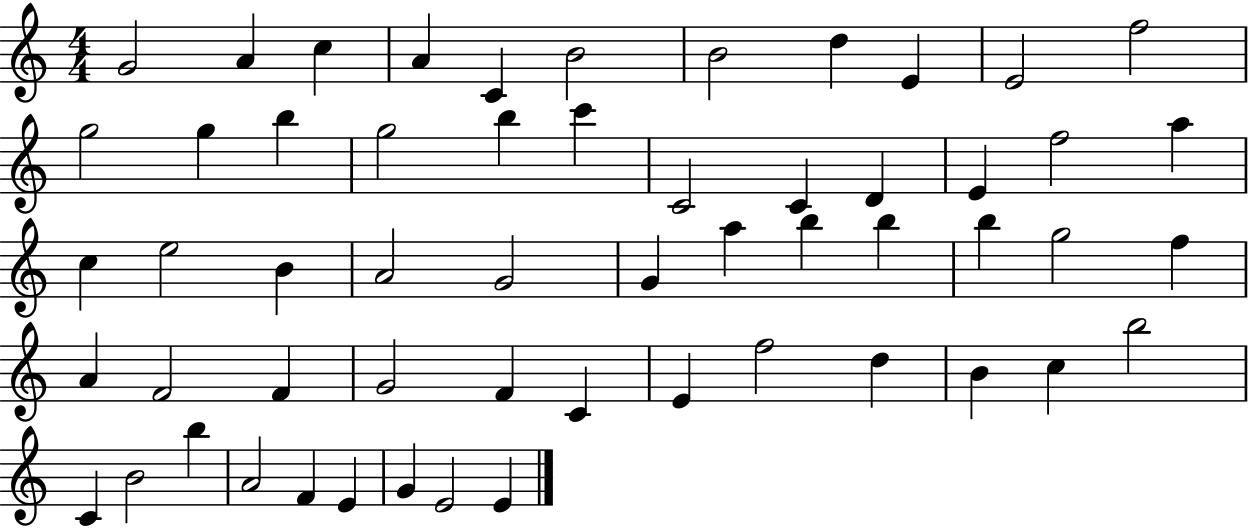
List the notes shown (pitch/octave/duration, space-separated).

G4/h A4/q C5/q A4/q C4/q B4/h B4/h D5/q E4/q E4/h F5/h G5/h G5/q B5/q G5/h B5/q C6/q C4/h C4/q D4/q E4/q F5/h A5/q C5/q E5/h B4/q A4/h G4/h G4/q A5/q B5/q B5/q B5/q G5/h F5/q A4/q F4/h F4/q G4/h F4/q C4/q E4/q F5/h D5/q B4/q C5/q B5/h C4/q B4/h B5/q A4/h F4/q E4/q G4/q E4/h E4/q